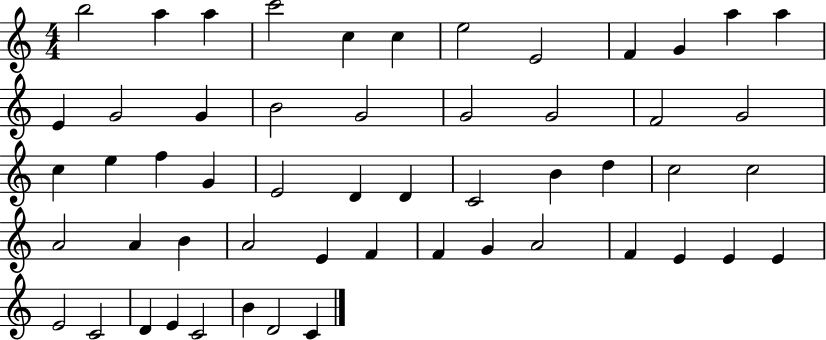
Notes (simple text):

B5/h A5/q A5/q C6/h C5/q C5/q E5/h E4/h F4/q G4/q A5/q A5/q E4/q G4/h G4/q B4/h G4/h G4/h G4/h F4/h G4/h C5/q E5/q F5/q G4/q E4/h D4/q D4/q C4/h B4/q D5/q C5/h C5/h A4/h A4/q B4/q A4/h E4/q F4/q F4/q G4/q A4/h F4/q E4/q E4/q E4/q E4/h C4/h D4/q E4/q C4/h B4/q D4/h C4/q